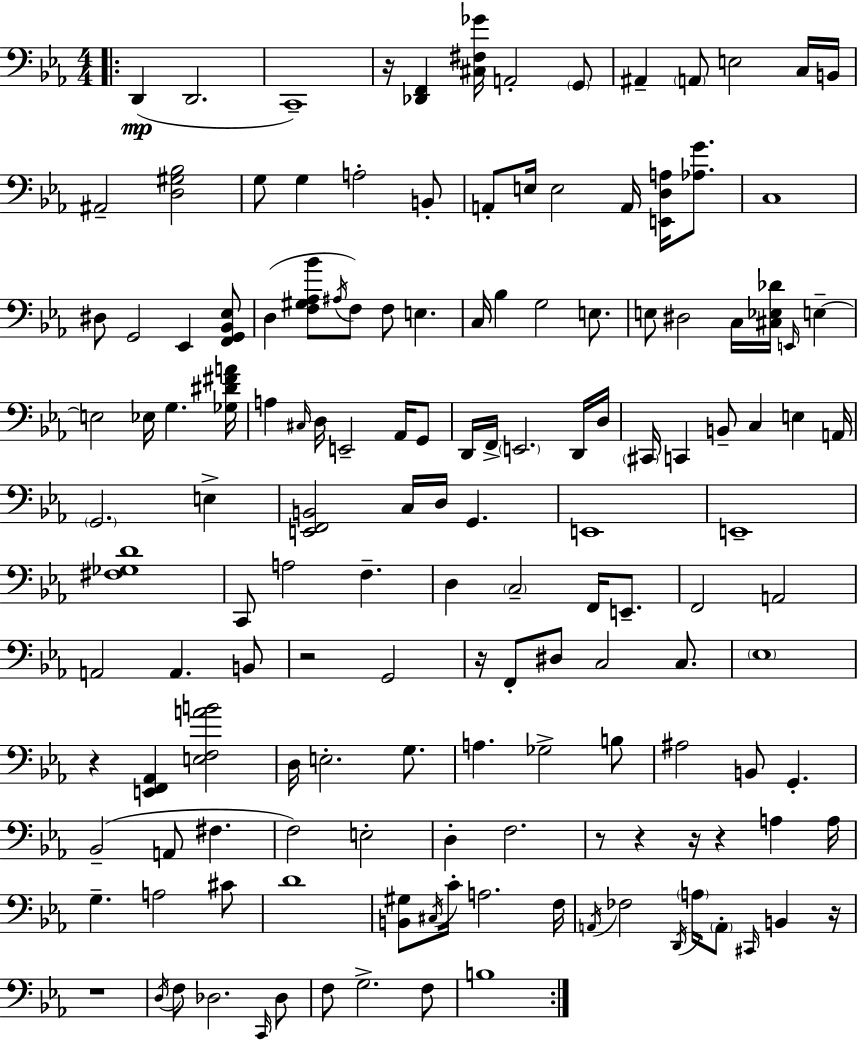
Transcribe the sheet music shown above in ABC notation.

X:1
T:
M:4/4
L:1/8
K:Eb clef=bass
|: (!mp!D,,2 D,,6 | !tenuto!C,,8) | z/2 [_D,,F,,]2 [^C,^F,_G]/2 .=A,,4 =G,, | !tenuto!^A,,2 =A,, =E,4 C,/2 =B,,/2 |
!tenuto!^A,,4 [D,^G,B,]4 | G, G,2 .=A,4 .=B,, | .=A,, =E,/2 =E,4 =A,,/2 [=E,,D,=A,]/2 [_A,G]3/2 | C,8 |
^D, G,,4 E,,2 [F,,G,,B,,E,] | (D,2 [F,^G,A,B] {/^A,/2} F,) F, =E,3 | C,/2 B,2 G,4 =E,3/2 | =E, ^D,4 C,/2 [^C,_E,_D]/2 {=E,,/2} !tenuto!=E,2- |
=E,4 _E,/2 G,3 [_G,^D^F=A]/2 | =A,2 {^C,/2} D,/2 !tenuto!=E,,4 _A,,/2 G,, | D,,/2 !accent!F,,/2 =E,,6 D,,/2 D,/2 | ^C,,/2 =C,,2 !tenuto!=B,, =C,2 =E,2 =A,,/2 |
G,,6 !accent!=E,2 | [=E,,F,,=B,,]4 C,/2 D,/2 G,,3 | =E,,8 | !tenuto!=E,,8 |
[^F,_G,D]8 | C,, =A,4 !tenuto!F,3 | D,2 !tenuto!C,4 F,,/2 !tenuto!=E,,3/2 | F,,4 =A,,4 |
=A,,4 =A,,3 =B,, | z4 G,,4 | z/2 .F,, ^D, C,4 C,3/2 | E,8 |
z2 [=E,,F,,A,,]2 [=E,F,=A=B]4 | D,/2 .=E,6 G,3/2 | =A,3 !accent!_G,4 =B, | ^A,4 =B,, .G,,3 |
(!tenuto!B,,4 =A,, ^F,3 | F,4) .=E,4 | .D,2 F,6 | z z2 z/2 z2 =A,2 =A,/2 |
!tenuto!G,3 =A,4 ^C | D8 | [=B,,^G,] {/^C,/2} .=C/2 =A,6 F,/2 | {/=A,,/2} _F,4 {/D,,/2} =A,/2 .=A,, {^C,,/2} =B,,2 z/2 |
z8 | {/D,/2} F, _D,6 {C,,/2} _D, | F, !accent!G,6 F, | =B,8 :|